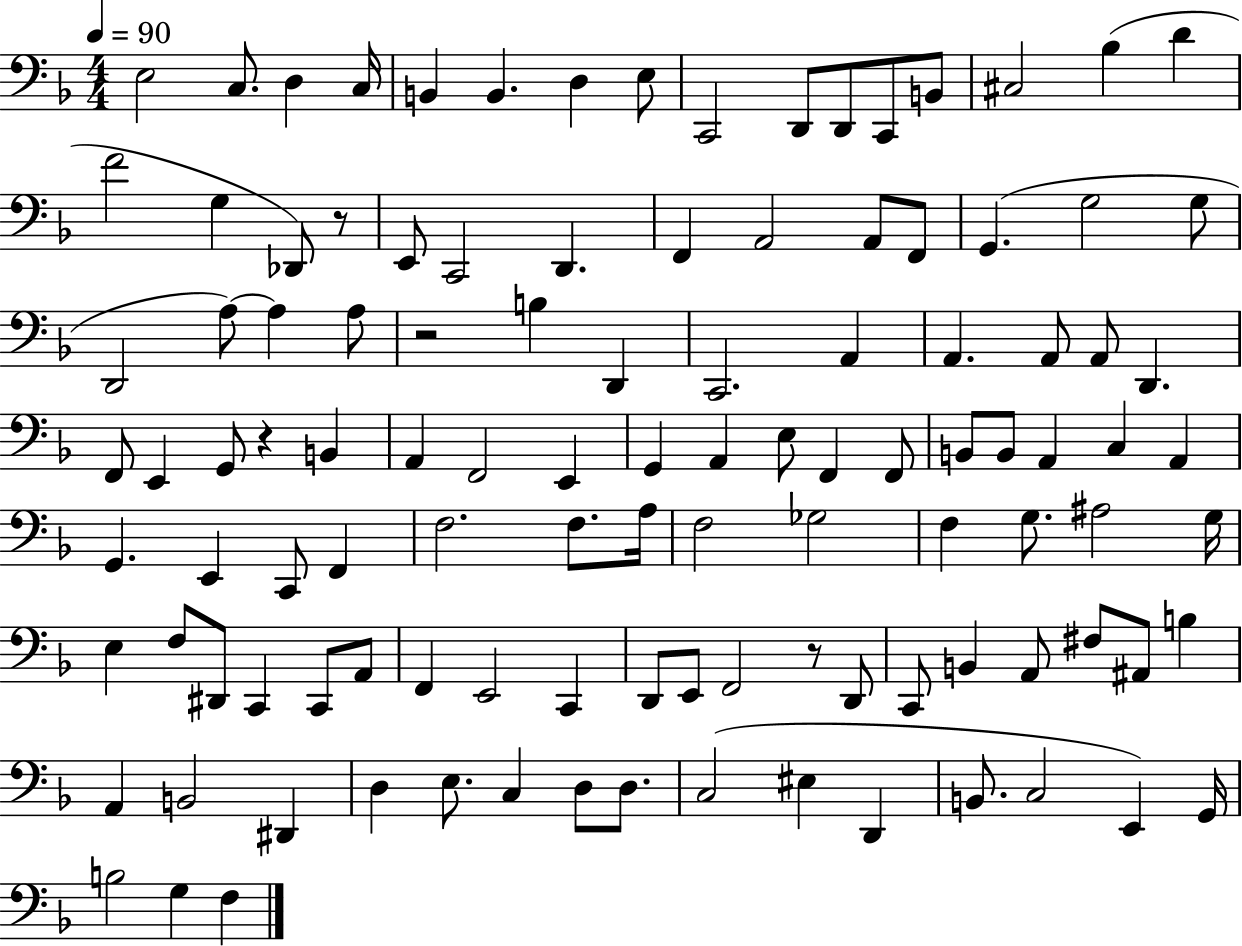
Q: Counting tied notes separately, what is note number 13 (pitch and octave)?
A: B2